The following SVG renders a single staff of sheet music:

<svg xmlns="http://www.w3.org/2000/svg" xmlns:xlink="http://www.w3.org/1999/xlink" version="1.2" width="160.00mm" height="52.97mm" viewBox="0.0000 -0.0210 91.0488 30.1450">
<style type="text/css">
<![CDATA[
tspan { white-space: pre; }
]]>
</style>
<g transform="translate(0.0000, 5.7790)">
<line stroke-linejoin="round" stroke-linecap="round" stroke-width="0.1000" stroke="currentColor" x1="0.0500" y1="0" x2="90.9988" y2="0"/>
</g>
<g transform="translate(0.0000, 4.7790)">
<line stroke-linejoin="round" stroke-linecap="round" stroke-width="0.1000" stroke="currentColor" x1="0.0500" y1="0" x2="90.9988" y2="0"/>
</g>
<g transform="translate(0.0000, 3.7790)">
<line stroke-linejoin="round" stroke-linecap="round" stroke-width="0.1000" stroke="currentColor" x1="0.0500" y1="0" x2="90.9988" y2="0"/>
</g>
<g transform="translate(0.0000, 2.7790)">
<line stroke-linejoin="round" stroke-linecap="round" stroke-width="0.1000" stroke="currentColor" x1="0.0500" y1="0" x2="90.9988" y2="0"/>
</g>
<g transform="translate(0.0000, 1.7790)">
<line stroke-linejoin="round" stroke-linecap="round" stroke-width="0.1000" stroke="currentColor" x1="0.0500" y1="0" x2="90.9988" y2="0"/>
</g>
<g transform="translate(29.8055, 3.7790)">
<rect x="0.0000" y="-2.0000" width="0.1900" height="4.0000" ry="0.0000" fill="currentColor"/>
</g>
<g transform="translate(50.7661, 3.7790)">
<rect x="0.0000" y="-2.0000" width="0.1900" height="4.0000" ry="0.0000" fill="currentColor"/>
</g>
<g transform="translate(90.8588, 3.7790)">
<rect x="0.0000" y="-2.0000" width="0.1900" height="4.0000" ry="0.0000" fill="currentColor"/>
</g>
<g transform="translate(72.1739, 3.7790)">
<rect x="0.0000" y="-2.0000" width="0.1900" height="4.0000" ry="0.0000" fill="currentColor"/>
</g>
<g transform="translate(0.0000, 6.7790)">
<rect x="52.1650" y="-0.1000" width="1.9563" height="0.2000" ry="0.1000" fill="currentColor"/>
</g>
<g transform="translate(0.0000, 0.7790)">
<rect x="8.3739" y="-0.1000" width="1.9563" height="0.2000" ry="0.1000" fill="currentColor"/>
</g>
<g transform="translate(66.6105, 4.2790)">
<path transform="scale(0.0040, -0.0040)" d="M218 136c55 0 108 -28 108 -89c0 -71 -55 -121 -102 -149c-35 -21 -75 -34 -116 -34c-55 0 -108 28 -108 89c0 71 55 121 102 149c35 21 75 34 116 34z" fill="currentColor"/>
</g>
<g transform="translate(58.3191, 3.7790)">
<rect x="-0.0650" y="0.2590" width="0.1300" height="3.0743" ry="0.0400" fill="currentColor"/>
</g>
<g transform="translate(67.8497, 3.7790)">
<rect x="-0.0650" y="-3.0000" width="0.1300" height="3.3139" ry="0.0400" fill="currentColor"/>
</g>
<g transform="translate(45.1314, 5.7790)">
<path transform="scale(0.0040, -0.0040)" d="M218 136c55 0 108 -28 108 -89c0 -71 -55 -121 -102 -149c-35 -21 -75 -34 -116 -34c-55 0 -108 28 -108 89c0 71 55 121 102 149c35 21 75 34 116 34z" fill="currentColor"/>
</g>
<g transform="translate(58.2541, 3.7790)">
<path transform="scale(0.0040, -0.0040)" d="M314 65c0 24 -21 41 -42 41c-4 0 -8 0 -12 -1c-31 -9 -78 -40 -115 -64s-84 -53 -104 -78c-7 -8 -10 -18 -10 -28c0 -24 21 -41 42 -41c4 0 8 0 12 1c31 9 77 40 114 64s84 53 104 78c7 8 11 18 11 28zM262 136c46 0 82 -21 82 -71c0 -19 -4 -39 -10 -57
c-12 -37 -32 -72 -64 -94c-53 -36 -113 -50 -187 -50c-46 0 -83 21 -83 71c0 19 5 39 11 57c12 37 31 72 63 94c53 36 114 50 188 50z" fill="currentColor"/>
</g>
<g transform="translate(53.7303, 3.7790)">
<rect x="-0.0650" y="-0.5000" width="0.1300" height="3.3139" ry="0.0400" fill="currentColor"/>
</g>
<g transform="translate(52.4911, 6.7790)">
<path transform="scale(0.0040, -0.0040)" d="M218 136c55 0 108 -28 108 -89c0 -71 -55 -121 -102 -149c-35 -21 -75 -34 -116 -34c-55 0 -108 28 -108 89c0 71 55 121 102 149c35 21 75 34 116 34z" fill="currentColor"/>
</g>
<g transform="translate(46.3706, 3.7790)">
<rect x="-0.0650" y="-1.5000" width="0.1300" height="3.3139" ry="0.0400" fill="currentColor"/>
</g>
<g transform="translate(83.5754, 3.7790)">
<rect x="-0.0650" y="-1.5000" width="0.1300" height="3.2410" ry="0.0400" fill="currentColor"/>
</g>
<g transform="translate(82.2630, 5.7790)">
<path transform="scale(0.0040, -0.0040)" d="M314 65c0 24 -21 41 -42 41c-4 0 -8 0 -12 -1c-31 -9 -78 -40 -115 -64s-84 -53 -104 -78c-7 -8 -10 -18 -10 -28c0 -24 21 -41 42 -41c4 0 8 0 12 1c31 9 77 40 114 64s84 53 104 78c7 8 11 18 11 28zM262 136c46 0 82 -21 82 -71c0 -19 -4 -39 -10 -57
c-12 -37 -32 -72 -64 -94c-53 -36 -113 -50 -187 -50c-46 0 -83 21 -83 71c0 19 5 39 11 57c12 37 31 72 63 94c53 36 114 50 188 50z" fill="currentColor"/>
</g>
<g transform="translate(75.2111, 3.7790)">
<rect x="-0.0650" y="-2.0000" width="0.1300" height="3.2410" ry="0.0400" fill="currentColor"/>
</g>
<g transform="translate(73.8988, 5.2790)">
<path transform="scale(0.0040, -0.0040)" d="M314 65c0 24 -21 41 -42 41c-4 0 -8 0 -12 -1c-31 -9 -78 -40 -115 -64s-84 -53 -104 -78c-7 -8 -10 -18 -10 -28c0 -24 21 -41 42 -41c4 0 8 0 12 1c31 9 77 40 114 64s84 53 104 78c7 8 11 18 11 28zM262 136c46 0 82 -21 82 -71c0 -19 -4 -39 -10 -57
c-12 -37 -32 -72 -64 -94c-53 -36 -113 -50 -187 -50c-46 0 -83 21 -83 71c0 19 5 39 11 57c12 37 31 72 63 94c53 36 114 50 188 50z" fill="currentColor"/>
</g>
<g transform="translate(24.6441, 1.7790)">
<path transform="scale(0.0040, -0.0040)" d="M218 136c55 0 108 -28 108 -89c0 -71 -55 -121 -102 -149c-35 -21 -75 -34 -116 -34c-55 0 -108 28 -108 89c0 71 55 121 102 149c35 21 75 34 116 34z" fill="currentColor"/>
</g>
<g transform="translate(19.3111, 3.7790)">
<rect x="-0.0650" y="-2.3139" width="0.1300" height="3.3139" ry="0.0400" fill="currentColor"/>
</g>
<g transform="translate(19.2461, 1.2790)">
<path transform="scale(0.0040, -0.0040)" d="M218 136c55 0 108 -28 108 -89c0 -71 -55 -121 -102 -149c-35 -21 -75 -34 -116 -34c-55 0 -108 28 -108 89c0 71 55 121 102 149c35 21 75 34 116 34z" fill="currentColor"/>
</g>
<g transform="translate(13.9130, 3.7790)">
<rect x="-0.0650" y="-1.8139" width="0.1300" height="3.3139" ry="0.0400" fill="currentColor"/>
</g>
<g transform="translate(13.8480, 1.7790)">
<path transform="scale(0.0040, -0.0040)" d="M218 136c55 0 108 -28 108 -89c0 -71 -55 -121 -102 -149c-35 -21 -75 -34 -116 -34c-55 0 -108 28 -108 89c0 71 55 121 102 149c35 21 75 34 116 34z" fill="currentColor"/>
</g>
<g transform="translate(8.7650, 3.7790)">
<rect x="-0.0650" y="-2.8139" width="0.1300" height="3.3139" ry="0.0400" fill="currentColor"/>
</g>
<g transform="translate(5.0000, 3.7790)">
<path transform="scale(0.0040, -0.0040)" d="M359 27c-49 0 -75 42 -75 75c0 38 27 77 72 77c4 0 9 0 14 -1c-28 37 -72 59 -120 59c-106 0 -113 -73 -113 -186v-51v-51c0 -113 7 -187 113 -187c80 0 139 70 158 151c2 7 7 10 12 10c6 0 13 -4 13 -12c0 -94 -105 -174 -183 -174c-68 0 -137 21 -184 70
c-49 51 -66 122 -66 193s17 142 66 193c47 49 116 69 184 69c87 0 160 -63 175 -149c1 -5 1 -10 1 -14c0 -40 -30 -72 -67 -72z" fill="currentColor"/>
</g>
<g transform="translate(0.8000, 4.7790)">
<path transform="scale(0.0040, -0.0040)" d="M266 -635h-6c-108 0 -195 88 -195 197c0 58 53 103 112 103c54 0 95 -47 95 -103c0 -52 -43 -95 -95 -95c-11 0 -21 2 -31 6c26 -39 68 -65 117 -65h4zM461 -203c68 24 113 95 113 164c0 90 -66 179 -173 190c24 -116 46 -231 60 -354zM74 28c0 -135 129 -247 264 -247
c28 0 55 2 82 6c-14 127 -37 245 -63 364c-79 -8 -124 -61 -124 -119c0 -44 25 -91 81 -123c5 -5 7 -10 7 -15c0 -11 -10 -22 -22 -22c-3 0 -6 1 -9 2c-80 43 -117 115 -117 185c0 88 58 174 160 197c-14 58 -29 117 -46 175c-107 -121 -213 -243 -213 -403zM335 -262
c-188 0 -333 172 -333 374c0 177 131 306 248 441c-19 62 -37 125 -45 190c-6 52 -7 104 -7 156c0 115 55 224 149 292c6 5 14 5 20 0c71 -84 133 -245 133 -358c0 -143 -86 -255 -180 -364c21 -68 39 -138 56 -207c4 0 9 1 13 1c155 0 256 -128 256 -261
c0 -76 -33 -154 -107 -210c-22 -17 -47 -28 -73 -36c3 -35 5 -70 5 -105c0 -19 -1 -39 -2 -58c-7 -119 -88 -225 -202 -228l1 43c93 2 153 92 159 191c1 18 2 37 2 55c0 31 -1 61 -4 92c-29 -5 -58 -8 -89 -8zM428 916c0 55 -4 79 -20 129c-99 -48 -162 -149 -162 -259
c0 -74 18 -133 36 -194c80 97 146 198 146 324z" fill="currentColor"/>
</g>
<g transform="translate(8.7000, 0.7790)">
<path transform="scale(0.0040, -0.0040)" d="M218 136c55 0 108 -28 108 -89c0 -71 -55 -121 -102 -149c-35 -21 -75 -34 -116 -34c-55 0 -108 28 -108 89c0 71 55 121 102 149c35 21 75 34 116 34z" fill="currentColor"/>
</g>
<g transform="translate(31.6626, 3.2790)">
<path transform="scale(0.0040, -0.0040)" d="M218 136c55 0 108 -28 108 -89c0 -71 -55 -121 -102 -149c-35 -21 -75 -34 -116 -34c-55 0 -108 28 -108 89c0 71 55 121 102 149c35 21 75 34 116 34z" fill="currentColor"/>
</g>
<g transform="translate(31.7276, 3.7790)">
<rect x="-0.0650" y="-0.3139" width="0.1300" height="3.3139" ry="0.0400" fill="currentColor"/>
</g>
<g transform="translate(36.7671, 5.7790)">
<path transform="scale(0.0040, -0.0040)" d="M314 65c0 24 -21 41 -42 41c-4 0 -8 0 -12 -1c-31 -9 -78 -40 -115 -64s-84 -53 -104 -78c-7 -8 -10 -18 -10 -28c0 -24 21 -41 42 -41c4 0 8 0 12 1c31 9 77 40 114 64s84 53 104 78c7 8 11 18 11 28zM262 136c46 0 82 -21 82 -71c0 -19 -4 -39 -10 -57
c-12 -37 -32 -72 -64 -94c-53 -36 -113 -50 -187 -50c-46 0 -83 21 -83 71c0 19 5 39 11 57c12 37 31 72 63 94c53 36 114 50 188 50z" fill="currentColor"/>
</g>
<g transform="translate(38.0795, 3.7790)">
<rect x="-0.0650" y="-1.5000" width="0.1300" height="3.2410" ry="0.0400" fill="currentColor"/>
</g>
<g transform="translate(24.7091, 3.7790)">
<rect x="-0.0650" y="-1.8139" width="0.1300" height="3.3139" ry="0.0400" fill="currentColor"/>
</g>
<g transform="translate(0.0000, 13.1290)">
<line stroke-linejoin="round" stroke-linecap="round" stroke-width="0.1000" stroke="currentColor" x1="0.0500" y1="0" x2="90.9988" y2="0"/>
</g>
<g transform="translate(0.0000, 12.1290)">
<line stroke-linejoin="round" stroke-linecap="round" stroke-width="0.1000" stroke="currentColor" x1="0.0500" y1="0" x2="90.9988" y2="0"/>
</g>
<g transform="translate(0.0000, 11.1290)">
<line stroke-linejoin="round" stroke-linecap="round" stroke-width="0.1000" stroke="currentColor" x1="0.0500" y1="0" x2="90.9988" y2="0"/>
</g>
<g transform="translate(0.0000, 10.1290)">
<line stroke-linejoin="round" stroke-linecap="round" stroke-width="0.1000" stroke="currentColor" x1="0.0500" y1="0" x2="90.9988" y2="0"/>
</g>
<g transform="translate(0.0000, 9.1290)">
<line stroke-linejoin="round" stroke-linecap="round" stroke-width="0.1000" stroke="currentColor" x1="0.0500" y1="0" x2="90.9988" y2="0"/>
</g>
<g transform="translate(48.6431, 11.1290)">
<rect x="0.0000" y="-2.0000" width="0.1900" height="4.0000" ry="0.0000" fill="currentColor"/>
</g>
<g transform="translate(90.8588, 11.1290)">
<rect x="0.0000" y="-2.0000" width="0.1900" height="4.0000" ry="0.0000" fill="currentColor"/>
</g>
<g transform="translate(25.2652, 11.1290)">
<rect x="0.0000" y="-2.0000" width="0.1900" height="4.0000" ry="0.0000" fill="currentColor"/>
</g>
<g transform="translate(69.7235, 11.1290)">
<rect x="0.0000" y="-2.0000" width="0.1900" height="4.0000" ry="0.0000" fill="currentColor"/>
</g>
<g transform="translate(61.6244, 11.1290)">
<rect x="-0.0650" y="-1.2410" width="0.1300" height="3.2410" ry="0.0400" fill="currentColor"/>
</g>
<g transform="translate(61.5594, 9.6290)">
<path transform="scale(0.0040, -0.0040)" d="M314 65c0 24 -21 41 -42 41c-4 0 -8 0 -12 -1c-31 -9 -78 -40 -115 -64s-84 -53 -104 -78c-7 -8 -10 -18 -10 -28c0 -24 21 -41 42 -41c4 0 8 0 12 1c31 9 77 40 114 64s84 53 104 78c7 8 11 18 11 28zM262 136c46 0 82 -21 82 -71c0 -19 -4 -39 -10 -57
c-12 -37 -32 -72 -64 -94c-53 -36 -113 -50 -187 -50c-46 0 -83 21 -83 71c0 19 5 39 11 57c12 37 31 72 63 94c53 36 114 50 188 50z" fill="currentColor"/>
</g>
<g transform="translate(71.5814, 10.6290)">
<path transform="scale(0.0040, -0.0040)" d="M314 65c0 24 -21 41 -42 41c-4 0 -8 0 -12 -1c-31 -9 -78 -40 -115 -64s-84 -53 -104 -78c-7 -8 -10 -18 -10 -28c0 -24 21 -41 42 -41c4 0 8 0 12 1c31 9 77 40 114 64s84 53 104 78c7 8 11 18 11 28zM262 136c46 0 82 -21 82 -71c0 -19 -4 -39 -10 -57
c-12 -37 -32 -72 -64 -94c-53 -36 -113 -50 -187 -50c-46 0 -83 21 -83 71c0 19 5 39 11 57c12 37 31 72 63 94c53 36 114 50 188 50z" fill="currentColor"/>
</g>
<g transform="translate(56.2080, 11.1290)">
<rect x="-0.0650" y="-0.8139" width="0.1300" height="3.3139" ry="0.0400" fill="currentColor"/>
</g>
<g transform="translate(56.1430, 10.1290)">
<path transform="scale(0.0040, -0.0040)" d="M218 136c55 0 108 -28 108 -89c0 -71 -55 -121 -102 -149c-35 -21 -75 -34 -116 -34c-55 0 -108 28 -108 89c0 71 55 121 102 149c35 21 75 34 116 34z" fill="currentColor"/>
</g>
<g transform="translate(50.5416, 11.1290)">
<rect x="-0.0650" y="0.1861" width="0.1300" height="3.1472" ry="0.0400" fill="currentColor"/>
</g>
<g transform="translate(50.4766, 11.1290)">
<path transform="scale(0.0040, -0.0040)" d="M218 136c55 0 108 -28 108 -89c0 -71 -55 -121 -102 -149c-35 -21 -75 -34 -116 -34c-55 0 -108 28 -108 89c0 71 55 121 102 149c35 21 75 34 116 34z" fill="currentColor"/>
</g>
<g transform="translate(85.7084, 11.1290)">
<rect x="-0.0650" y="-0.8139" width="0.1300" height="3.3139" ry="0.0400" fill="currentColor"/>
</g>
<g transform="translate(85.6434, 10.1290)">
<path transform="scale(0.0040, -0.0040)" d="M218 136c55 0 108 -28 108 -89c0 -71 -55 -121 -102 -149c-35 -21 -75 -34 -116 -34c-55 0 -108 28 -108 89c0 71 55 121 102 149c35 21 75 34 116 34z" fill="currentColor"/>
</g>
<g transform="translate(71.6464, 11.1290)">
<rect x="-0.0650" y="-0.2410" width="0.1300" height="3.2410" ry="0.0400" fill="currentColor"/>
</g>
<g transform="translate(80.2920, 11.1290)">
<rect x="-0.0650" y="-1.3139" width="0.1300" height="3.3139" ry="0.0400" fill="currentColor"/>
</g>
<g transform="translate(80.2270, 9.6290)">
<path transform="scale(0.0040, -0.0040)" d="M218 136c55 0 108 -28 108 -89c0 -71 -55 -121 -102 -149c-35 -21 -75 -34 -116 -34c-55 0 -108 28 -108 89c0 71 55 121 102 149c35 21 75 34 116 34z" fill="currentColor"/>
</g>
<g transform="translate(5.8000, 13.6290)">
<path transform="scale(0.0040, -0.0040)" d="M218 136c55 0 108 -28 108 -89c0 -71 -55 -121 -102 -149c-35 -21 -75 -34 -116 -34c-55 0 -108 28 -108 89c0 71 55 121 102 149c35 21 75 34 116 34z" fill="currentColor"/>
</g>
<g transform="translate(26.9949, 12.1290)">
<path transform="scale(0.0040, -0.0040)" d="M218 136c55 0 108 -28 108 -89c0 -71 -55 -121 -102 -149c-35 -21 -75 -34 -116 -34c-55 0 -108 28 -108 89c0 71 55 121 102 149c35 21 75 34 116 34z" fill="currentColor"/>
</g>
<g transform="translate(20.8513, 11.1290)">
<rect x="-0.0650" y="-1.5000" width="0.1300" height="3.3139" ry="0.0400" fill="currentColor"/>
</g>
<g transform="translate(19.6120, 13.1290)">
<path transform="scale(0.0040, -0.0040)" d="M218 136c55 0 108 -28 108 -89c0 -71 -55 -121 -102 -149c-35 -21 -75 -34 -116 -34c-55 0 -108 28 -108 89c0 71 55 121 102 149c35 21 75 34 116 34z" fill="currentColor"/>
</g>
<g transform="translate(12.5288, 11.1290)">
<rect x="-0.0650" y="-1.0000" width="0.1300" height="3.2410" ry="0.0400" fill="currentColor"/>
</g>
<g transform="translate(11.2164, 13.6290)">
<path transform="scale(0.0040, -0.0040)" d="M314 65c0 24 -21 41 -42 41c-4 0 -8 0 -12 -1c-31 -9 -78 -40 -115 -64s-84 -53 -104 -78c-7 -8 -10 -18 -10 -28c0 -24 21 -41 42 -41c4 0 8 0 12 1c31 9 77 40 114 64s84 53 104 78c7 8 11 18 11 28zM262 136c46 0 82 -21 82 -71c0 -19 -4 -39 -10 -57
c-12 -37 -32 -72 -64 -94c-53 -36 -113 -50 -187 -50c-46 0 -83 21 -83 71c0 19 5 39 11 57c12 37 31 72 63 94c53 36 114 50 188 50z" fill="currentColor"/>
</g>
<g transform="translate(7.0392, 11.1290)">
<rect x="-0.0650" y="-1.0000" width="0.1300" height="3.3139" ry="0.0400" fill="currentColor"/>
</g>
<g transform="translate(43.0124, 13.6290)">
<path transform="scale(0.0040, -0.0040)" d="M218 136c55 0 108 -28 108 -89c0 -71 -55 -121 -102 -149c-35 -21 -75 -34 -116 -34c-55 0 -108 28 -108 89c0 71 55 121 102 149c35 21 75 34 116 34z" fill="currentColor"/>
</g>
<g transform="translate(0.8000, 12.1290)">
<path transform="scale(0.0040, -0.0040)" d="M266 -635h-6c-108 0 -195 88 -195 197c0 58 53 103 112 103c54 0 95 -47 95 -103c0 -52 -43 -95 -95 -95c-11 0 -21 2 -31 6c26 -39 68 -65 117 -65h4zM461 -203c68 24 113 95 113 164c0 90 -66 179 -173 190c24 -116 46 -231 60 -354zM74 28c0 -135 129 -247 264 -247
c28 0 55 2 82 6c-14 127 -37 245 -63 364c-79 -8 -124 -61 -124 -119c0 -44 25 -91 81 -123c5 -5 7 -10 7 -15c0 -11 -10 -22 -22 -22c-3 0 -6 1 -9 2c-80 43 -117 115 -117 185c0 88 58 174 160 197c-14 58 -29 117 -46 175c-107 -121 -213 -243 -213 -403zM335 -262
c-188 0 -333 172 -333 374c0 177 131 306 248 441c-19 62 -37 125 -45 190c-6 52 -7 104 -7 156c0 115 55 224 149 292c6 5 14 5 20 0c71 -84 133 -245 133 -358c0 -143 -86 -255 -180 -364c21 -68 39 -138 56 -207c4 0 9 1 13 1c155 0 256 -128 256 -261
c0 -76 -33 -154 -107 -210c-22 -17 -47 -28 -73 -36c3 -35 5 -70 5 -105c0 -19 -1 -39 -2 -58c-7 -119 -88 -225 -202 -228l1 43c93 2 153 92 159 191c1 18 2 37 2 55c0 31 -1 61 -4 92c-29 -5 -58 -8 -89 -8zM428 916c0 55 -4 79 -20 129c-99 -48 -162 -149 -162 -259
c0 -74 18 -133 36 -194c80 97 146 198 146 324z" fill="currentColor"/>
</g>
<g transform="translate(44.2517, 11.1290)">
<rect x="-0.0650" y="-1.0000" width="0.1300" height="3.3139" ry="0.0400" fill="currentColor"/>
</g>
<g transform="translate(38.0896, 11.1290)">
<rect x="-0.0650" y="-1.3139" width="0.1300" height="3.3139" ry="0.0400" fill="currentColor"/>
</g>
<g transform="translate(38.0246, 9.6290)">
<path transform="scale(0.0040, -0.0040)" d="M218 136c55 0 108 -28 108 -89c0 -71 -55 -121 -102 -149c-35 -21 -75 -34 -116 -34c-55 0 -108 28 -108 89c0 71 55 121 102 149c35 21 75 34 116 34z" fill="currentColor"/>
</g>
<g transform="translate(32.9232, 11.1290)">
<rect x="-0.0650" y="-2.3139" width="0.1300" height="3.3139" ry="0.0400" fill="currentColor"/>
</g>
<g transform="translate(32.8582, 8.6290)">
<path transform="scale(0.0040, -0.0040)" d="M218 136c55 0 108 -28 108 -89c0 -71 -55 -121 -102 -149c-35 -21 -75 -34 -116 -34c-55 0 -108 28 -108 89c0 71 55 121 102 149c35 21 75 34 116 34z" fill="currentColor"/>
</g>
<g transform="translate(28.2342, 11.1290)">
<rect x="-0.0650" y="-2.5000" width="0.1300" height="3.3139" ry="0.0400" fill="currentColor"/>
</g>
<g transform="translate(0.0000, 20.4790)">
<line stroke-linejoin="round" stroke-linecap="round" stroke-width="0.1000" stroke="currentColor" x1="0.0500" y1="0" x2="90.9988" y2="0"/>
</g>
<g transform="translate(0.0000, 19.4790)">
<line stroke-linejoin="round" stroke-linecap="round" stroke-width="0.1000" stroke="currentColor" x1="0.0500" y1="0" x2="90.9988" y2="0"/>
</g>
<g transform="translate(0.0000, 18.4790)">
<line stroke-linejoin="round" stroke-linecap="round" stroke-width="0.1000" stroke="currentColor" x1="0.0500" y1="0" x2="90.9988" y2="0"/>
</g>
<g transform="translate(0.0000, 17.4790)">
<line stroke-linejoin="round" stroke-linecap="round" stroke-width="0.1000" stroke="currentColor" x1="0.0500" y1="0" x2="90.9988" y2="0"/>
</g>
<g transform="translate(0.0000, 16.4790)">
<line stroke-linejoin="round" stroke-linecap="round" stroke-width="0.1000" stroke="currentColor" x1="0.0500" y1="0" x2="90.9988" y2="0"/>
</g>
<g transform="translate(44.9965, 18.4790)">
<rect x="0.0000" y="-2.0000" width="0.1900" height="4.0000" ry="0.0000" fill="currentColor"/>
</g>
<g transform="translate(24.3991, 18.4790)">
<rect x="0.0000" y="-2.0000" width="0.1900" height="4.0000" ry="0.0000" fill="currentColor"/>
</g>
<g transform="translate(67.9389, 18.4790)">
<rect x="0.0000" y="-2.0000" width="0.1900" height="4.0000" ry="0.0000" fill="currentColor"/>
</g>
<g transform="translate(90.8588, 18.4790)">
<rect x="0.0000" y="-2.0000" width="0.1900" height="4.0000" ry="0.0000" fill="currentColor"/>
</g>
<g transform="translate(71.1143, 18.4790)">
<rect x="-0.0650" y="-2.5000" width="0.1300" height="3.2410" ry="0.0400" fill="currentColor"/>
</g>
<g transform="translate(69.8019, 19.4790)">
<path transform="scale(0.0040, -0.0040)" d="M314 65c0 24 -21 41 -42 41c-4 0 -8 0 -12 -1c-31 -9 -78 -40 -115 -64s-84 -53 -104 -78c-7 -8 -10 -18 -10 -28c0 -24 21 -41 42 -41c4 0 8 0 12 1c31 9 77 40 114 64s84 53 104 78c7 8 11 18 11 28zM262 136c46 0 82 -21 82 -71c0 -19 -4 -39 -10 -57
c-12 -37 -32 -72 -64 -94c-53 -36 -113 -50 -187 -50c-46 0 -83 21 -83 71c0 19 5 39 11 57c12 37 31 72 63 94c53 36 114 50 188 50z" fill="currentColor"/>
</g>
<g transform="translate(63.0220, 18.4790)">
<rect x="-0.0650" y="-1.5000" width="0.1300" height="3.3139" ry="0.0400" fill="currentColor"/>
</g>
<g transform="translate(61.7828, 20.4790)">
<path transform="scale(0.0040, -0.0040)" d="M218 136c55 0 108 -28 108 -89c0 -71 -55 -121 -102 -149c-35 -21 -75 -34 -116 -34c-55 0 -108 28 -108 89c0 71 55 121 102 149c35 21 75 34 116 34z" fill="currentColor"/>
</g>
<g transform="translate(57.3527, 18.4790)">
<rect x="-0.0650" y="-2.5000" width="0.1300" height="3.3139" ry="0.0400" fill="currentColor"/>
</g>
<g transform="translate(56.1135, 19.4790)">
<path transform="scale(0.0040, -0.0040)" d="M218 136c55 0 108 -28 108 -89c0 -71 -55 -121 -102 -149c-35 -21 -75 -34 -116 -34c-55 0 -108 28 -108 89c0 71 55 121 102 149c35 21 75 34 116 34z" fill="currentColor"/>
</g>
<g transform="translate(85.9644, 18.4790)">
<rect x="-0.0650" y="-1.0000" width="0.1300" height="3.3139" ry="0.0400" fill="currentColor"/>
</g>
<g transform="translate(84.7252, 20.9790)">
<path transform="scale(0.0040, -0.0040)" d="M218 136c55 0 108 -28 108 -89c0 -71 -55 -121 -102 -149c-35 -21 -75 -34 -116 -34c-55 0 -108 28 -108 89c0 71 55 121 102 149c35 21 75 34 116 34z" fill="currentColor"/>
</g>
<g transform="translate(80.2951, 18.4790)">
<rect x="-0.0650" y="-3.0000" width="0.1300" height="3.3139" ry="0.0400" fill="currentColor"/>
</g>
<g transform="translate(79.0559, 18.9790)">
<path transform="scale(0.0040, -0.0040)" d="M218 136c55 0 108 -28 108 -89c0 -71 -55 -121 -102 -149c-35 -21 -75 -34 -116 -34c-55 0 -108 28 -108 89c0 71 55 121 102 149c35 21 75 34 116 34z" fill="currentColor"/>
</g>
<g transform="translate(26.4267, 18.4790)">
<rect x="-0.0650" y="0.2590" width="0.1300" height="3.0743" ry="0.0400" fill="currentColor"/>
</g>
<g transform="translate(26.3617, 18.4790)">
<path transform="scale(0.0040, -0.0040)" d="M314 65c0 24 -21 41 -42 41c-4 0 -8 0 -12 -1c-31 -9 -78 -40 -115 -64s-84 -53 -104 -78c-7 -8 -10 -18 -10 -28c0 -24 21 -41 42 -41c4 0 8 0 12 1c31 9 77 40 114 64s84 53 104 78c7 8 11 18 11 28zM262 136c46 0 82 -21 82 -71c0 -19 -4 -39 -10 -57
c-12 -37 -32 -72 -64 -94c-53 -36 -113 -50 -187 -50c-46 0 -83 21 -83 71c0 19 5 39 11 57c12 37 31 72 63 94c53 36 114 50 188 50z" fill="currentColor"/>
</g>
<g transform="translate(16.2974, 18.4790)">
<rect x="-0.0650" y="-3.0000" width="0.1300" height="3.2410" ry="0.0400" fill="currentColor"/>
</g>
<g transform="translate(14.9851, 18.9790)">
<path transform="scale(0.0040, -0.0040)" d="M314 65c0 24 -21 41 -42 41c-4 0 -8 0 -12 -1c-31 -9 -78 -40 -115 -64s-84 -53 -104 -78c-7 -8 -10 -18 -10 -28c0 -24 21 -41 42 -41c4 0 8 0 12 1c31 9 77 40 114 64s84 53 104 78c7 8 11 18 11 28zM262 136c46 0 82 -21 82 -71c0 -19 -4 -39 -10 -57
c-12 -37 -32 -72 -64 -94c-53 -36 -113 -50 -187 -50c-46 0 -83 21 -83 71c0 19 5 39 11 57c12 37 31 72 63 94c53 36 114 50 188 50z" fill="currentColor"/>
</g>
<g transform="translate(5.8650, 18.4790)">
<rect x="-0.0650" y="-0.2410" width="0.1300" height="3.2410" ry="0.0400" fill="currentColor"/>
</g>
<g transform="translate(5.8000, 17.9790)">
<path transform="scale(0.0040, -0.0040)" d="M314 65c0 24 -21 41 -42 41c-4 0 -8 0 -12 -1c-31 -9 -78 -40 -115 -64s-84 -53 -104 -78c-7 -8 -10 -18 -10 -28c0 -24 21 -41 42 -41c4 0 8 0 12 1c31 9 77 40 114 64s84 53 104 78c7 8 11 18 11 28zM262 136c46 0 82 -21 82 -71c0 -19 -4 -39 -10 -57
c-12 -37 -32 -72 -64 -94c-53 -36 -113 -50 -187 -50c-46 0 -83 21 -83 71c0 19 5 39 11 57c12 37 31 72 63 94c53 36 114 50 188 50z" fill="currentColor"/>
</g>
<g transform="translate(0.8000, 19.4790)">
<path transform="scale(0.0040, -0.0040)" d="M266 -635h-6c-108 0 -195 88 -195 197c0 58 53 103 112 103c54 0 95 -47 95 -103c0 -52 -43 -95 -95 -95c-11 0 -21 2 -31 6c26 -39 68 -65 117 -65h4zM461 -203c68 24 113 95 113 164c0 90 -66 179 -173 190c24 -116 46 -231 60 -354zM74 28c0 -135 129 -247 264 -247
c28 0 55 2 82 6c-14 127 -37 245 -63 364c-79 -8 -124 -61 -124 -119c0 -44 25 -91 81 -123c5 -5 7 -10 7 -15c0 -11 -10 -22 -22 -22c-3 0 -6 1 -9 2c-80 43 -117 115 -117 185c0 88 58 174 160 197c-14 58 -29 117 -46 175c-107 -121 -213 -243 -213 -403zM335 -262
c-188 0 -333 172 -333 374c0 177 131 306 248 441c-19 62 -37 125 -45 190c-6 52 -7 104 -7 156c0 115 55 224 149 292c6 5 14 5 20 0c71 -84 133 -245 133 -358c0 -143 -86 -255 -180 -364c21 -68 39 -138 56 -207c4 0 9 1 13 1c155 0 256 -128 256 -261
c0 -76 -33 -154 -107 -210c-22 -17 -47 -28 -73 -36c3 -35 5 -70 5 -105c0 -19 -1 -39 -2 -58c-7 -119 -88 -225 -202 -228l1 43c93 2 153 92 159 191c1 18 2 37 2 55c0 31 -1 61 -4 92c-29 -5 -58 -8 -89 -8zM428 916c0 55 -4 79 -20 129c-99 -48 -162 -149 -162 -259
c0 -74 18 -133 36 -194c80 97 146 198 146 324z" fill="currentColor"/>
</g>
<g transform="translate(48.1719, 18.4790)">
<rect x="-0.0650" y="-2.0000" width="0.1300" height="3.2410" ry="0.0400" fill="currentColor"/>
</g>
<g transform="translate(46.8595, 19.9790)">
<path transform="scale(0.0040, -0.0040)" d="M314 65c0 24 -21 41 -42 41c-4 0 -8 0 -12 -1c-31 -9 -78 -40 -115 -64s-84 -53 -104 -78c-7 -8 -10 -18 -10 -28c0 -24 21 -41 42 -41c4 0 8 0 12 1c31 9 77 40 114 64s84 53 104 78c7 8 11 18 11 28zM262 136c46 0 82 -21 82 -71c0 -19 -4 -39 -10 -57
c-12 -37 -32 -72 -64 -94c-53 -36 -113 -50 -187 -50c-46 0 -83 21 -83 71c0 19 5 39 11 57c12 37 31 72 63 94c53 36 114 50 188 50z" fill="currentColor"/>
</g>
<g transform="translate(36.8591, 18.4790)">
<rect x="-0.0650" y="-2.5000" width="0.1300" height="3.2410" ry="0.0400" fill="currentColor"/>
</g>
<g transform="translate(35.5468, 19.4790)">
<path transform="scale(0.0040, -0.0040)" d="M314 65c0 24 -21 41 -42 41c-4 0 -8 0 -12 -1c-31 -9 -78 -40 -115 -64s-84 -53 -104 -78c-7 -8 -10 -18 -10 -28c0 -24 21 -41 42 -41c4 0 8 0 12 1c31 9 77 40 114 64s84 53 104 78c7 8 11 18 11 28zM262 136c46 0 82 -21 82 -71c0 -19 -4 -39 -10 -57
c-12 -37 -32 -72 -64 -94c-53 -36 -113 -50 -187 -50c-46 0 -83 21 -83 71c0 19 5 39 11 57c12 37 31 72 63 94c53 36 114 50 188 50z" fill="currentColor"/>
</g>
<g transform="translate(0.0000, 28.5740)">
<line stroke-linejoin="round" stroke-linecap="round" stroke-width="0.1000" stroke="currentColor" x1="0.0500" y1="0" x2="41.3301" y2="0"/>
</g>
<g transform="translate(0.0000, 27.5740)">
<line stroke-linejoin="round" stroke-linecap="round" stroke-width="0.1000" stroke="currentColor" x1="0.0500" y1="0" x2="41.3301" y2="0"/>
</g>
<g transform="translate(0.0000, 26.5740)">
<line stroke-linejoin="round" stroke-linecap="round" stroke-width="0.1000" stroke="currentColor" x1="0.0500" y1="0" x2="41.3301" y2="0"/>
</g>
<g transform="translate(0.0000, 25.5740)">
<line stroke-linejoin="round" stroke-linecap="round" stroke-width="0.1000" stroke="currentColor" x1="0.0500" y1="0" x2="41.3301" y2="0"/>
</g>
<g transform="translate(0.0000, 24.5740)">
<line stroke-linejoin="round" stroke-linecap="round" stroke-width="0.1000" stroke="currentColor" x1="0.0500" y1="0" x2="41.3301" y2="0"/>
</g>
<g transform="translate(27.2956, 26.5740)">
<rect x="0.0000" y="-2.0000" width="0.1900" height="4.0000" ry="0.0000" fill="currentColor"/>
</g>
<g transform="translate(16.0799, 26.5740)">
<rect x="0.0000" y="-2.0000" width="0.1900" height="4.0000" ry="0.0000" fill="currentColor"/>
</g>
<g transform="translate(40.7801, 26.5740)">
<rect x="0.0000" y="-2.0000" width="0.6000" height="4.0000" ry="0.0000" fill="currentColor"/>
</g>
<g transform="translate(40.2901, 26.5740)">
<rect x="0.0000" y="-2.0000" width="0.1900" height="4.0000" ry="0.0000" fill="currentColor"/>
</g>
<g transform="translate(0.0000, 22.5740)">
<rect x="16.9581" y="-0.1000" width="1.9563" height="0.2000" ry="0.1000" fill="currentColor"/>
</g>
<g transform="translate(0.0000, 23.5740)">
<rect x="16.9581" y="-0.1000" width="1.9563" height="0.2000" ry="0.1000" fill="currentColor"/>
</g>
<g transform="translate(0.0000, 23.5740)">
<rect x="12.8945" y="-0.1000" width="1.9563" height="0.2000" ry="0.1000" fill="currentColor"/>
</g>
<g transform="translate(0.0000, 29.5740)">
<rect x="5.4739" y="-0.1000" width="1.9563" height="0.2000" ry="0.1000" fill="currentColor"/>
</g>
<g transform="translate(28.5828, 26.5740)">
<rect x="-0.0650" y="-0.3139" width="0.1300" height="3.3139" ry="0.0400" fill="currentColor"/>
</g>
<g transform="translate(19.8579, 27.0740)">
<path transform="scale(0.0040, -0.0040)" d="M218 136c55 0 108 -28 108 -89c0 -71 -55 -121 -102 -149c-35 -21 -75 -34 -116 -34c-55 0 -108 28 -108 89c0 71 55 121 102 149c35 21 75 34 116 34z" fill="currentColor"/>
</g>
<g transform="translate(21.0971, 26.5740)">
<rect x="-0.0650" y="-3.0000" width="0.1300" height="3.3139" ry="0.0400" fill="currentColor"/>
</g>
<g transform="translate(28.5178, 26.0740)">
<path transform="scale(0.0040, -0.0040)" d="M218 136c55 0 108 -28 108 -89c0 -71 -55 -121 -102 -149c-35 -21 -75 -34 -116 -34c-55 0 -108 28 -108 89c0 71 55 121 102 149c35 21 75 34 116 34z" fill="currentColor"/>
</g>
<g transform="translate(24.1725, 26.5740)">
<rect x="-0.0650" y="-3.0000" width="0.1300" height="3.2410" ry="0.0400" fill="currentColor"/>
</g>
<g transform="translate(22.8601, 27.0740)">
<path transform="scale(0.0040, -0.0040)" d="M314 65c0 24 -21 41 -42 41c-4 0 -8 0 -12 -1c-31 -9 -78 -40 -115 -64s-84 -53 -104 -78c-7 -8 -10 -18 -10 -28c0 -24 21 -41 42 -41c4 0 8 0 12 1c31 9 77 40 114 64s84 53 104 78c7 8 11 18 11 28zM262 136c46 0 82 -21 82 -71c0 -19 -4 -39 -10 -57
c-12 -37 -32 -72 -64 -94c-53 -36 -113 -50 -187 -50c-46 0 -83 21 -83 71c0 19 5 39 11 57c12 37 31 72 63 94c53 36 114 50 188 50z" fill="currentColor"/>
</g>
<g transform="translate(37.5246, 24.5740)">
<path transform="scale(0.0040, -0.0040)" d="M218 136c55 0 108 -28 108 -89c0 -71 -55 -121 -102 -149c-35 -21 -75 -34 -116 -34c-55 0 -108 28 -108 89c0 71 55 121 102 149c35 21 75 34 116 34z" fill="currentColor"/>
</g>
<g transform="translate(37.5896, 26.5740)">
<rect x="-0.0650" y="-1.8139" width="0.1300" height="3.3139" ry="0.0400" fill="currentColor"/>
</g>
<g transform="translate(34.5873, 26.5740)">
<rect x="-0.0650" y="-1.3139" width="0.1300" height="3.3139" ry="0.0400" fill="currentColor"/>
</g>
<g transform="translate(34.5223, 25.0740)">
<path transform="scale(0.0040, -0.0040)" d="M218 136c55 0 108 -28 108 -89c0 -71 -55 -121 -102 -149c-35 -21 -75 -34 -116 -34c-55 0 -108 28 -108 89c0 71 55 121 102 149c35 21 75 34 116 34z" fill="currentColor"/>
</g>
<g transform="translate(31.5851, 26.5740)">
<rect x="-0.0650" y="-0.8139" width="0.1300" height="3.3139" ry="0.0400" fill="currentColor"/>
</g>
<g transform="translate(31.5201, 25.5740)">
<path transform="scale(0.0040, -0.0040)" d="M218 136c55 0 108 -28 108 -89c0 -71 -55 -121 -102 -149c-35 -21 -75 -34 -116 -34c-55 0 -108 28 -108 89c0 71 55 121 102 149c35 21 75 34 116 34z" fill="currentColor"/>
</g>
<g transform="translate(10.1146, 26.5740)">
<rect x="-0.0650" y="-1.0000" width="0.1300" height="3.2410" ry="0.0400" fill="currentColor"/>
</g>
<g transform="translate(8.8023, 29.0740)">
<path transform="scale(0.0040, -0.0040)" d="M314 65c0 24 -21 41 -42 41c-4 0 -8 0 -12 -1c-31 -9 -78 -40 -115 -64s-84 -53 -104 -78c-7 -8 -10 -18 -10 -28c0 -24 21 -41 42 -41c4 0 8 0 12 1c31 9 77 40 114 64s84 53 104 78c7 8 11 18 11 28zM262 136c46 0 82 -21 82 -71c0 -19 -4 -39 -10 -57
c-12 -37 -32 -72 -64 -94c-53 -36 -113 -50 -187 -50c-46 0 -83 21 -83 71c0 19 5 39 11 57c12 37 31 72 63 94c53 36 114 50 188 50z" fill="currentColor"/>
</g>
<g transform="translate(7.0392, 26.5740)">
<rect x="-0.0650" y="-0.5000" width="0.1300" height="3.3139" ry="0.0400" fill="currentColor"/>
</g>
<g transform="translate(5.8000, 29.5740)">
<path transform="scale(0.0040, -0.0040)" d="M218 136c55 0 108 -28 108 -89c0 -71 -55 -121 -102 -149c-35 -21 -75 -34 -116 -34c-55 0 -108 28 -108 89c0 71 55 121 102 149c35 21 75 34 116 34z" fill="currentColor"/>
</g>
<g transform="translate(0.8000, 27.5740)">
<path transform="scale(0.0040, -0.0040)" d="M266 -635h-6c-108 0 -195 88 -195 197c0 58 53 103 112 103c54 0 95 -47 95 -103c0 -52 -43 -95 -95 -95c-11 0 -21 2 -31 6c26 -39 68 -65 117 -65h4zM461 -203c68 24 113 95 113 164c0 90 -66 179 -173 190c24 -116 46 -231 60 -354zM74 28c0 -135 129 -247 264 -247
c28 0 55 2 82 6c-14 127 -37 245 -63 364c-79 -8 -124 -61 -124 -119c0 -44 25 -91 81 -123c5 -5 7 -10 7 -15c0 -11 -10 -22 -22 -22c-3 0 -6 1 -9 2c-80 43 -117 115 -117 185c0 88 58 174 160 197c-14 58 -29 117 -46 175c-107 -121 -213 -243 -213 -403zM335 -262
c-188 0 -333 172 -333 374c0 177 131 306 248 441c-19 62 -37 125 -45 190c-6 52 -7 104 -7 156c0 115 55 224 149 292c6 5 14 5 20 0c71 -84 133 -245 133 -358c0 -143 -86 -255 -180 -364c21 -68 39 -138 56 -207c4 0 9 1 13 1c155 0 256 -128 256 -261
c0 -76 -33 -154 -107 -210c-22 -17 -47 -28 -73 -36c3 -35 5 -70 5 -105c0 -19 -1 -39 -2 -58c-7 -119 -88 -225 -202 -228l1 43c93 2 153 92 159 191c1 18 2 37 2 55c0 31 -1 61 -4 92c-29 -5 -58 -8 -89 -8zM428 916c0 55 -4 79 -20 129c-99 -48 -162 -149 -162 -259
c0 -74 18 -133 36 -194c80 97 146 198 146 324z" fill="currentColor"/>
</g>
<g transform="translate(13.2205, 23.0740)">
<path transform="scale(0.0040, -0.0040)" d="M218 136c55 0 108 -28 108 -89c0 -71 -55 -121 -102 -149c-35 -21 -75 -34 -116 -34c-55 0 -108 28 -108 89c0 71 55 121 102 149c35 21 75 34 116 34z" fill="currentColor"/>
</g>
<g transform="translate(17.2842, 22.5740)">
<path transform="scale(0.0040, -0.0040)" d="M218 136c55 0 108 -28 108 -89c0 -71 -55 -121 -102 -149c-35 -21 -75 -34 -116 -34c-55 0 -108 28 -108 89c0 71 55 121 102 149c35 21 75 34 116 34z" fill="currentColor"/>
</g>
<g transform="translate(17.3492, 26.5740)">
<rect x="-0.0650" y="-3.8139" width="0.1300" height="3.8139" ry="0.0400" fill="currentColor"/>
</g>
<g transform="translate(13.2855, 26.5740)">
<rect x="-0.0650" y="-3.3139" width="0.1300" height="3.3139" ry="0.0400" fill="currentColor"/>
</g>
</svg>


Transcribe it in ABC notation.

X:1
T:
M:C
L:1/8
K:C
a2 f2 g2 f2 | c2 E4 E2 | C2 B4 A2 | F4 E4 |
D2 D4 E2 | G2 g2 e2 D2 | B2 d2 e4 | c4 e2 d2 |
c4 A4 | B4 G4 | F4 G2 E2 | G4 A2 D2 |
C2 D4 b2 | c'2 A2 A4 | c2 d2 e2 f2 |]